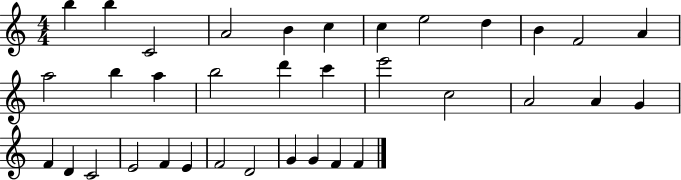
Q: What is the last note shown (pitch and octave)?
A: F4